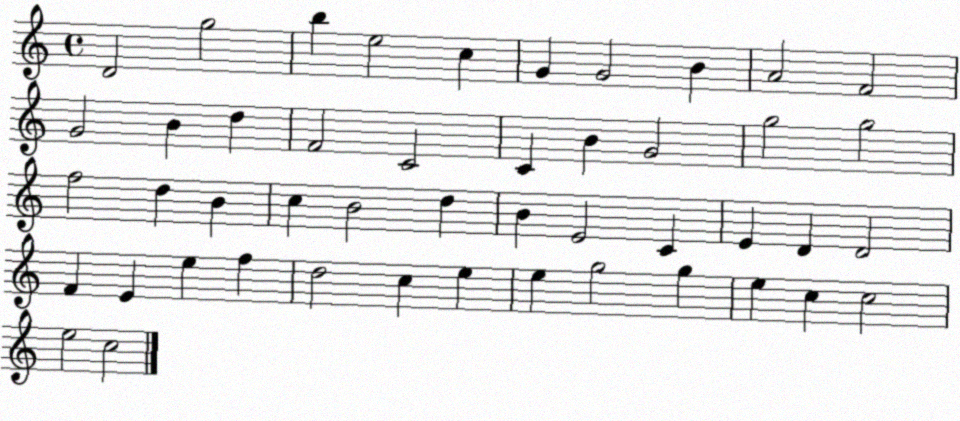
X:1
T:
M:C
L:1/8
K:C
D4 g4 | b2 e4 c2 | G2 G4 B2 | A4 F4 |
G4 B2 d2 | F4 C4 | C2 B2 G4 | g4 g4 |
f4 d2 B2 | c2 B4 d2 | B2 E4 C2 | E2 D2 D4 |
F2 E2 e2 f2 | d4 c2 e2 | e2 g4 g2 | e2 c2 c4 |
e4 c4 |]